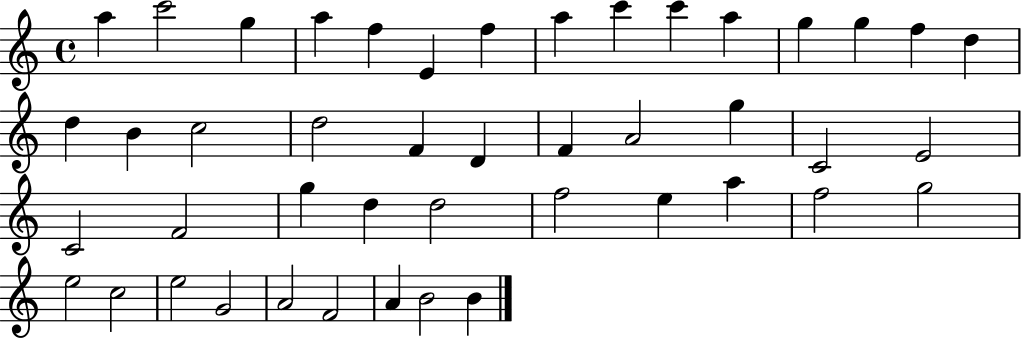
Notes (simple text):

A5/q C6/h G5/q A5/q F5/q E4/q F5/q A5/q C6/q C6/q A5/q G5/q G5/q F5/q D5/q D5/q B4/q C5/h D5/h F4/q D4/q F4/q A4/h G5/q C4/h E4/h C4/h F4/h G5/q D5/q D5/h F5/h E5/q A5/q F5/h G5/h E5/h C5/h E5/h G4/h A4/h F4/h A4/q B4/h B4/q